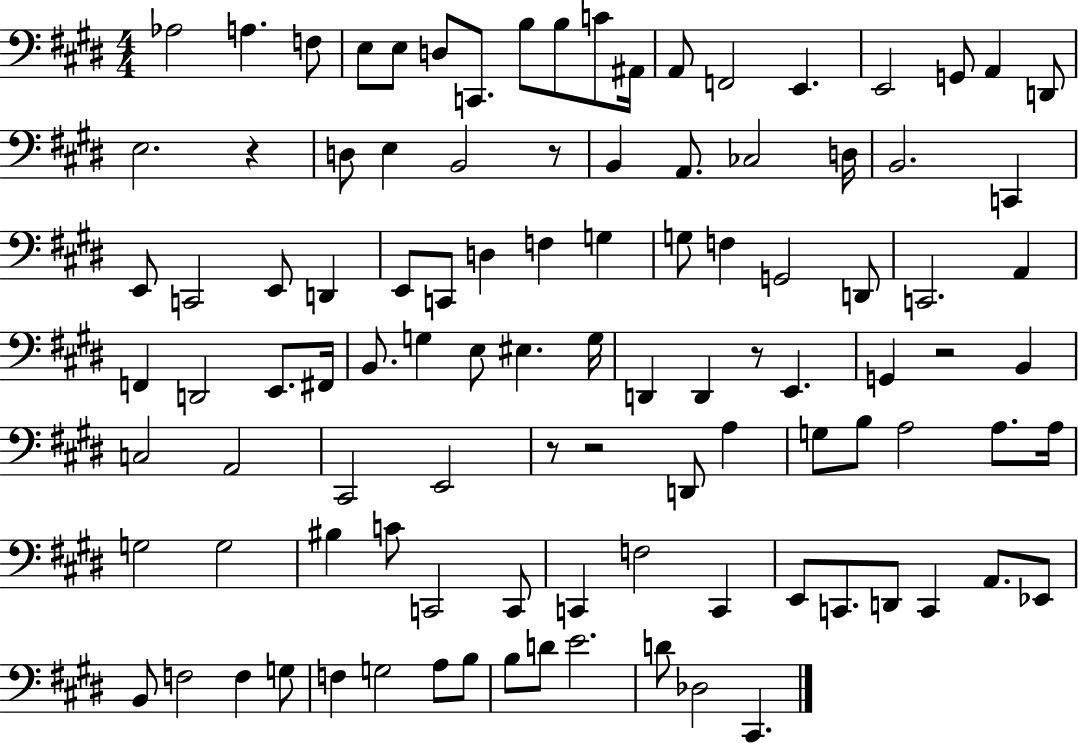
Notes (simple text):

Ab3/h A3/q. F3/e E3/e E3/e D3/e C2/e. B3/e B3/e C4/e A#2/s A2/e F2/h E2/q. E2/h G2/e A2/q D2/e E3/h. R/q D3/e E3/q B2/h R/e B2/q A2/e. Cb3/h D3/s B2/h. C2/q E2/e C2/h E2/e D2/q E2/e C2/e D3/q F3/q G3/q G3/e F3/q G2/h D2/e C2/h. A2/q F2/q D2/h E2/e. F#2/s B2/e. G3/q E3/e E#3/q. G3/s D2/q D2/q R/e E2/q. G2/q R/h B2/q C3/h A2/h C#2/h E2/h R/e R/h D2/e A3/q G3/e B3/e A3/h A3/e. A3/s G3/h G3/h B#3/q C4/e C2/h C2/e C2/q F3/h C2/q E2/e C2/e. D2/e C2/q A2/e. Eb2/e B2/e F3/h F3/q G3/e F3/q G3/h A3/e B3/e B3/e D4/e E4/h. D4/e Db3/h C#2/q.